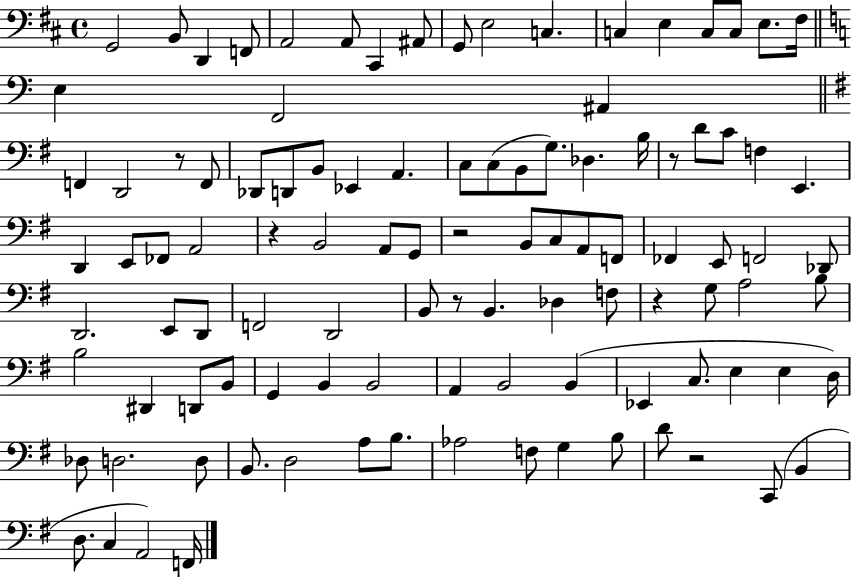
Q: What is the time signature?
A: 4/4